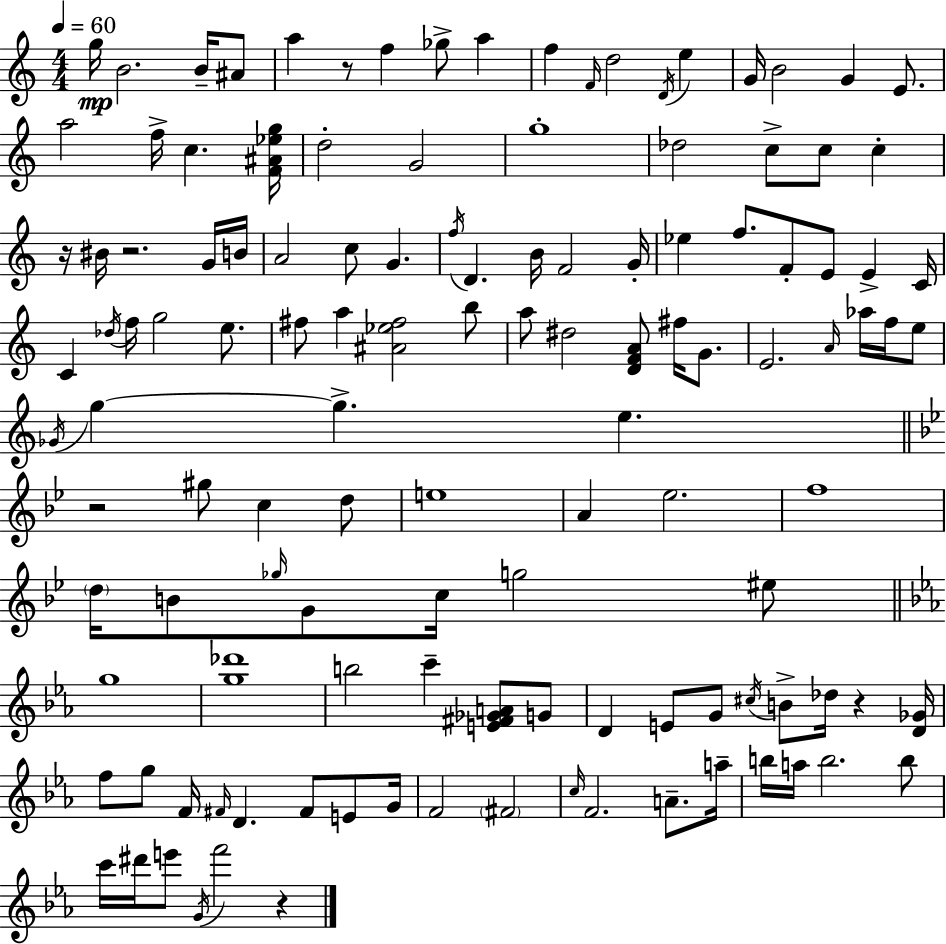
{
  \clef treble
  \numericTimeSignature
  \time 4/4
  \key c \major
  \tempo 4 = 60
  g''16\mp b'2. b'16-- ais'8 | a''4 r8 f''4 ges''8-> a''4 | f''4 \grace { f'16 } d''2 \acciaccatura { d'16 } e''4 | g'16 b'2 g'4 e'8. | \break a''2 f''16-> c''4. <f' ais' ees'' g''>16 | d''2-. g'2 | g''1-. | des''2 c''8-> c''8 c''4-. | \break r16 bis'16 r2. g'16 b'16 | a'2 c''8 g'4. | \acciaccatura { f''16 } d'4. b'16 f'2 g'16-. | ees''4 f''8. f'8-. e'8 e'4-> c'16 | \break c'4 \acciaccatura { des''16 } f''16 g''2 e''8. | fis''8 a''4 <ais' ees'' fis''>2 b''8 | a''8 dis''2 <d' f' a'>8 fis''16 g'8. | e'2. \grace { a'16 } aes''16 f''16 e''8 | \break \acciaccatura { ges'16 } g''4~ g''4.-> e''4. | \bar "||" \break \key bes \major r2 gis''8 c''4 d''8 | e''1 | a'4 ees''2. | f''1 | \break \parenthesize d''16 b'8 \grace { ges''16 } g'8 c''16 g''2 eis''8 | \bar "||" \break \key ees \major g''1 | <g'' des'''>1 | b''2 c'''4-- <e' fis' ges' a'>8 g'8 | d'4 e'8 g'8 \acciaccatura { cis''16 } b'8-> des''16 r4 <d' ges'>16 | \break f''8 g''8 f'16 \grace { fis'16 } d'4. fis'8 e'8 g'16 | f'2 \parenthesize fis'2 | \grace { c''16 } f'2. a'8.-- a''16-- | b''16 a''16 b''2. b''8 | \break c'''16 dis'''16 e'''8 \acciaccatura { g'16 } f'''2 r4 | \bar "|."
}